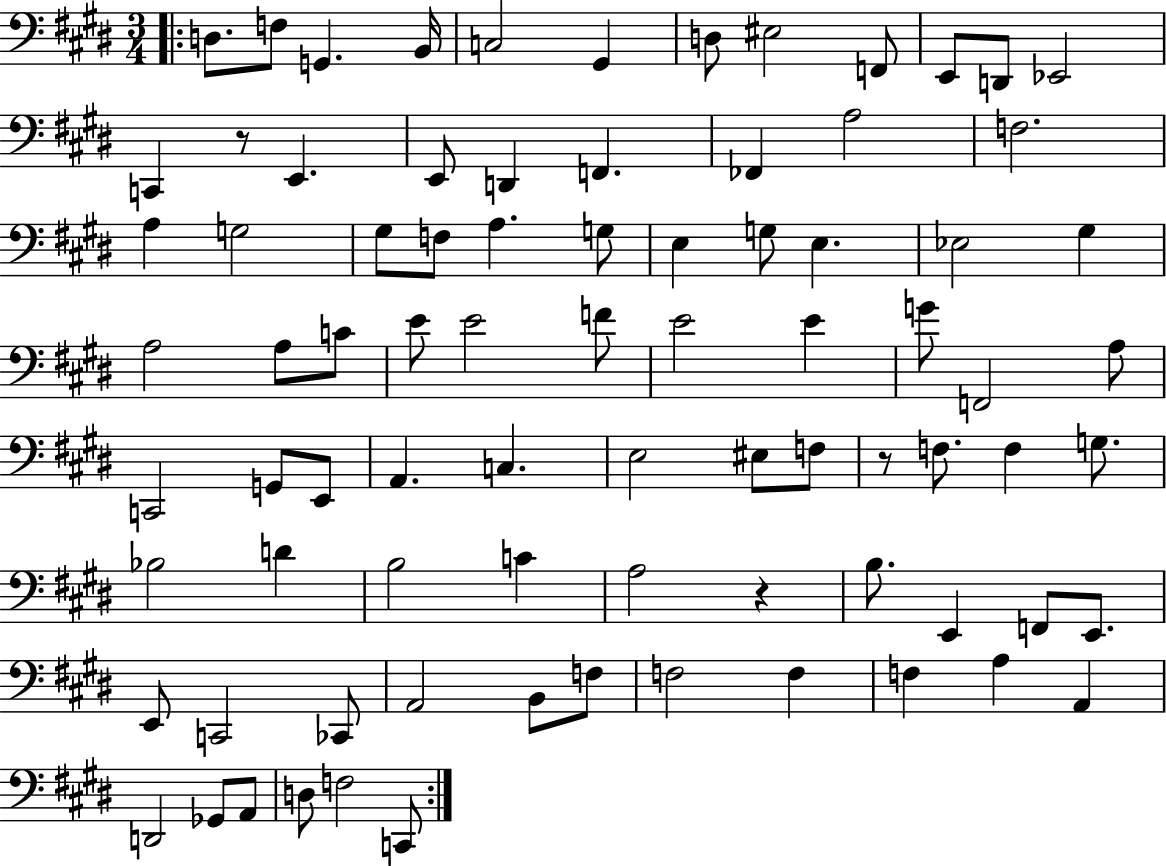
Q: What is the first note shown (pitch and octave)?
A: D3